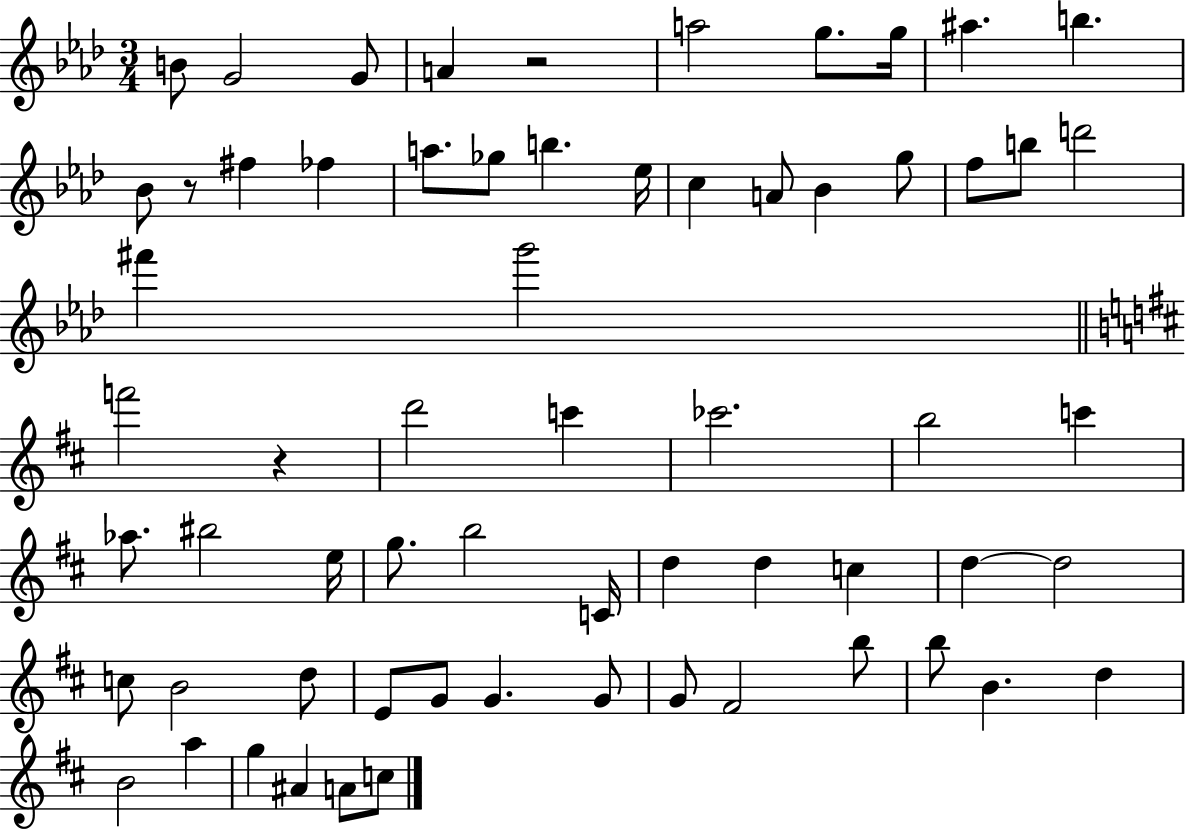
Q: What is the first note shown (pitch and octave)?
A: B4